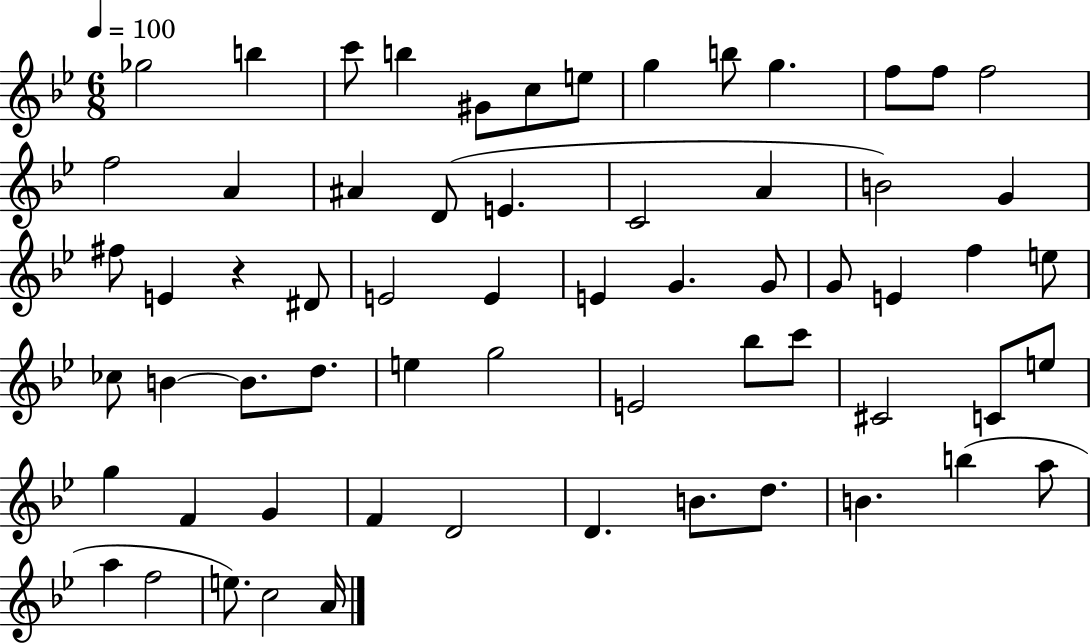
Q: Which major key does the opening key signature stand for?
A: Bb major